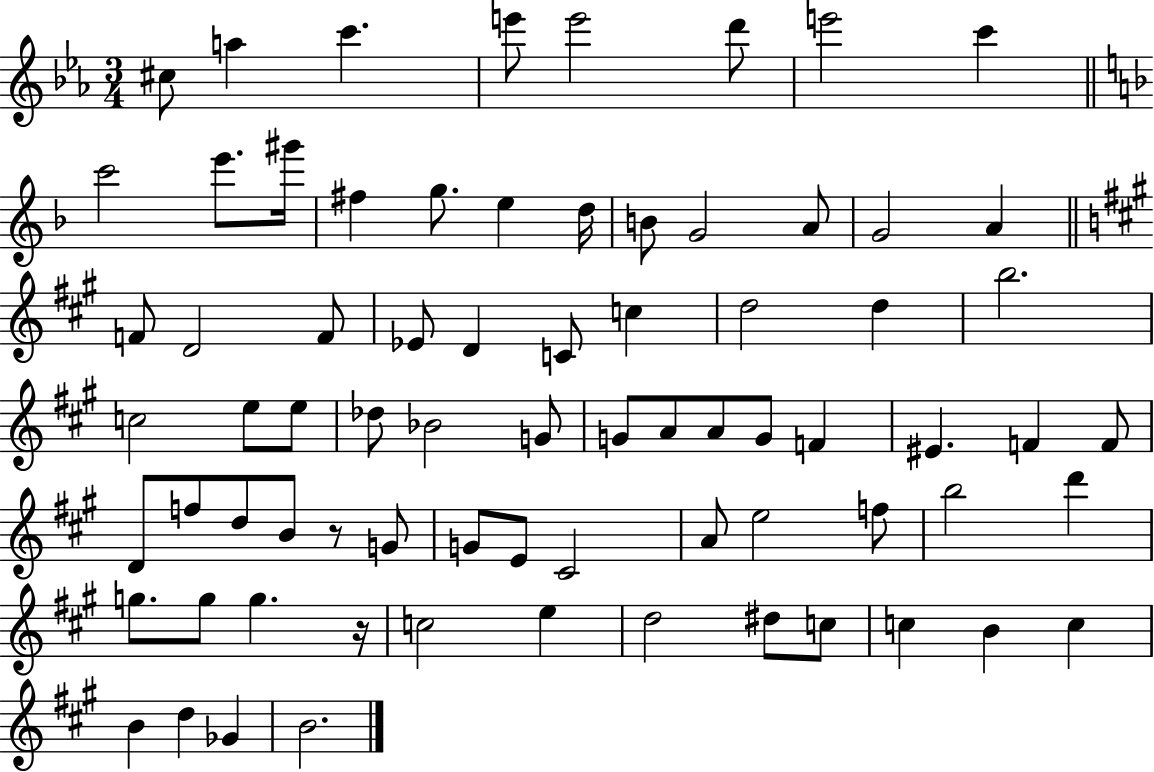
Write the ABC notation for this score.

X:1
T:
M:3/4
L:1/8
K:Eb
^c =a2 =c'3 | =e' =e'4 d' | =e'4 c'2 ||
K:F
c'4 e'3/2 ^g'/2 | ^f2 g3/2 e2 d/2 | =B G4 A | G4 A2 ||
K:A
=F D4 =F | _E D2 =C =c2 | d4 d2 | b6 |
=c4 e e | _d _B4 =G | =G A A =G =F2 | ^E3 =F2 =F |
D =f d B z =G | =G E C4 | A e4 =f | b4 d'2 |
=g3/2 =g =g3 z/2 | =c4 e2 | d4 ^d =c | =c2 B2 =c2 |
B2 d2 _G2 | B6 |]